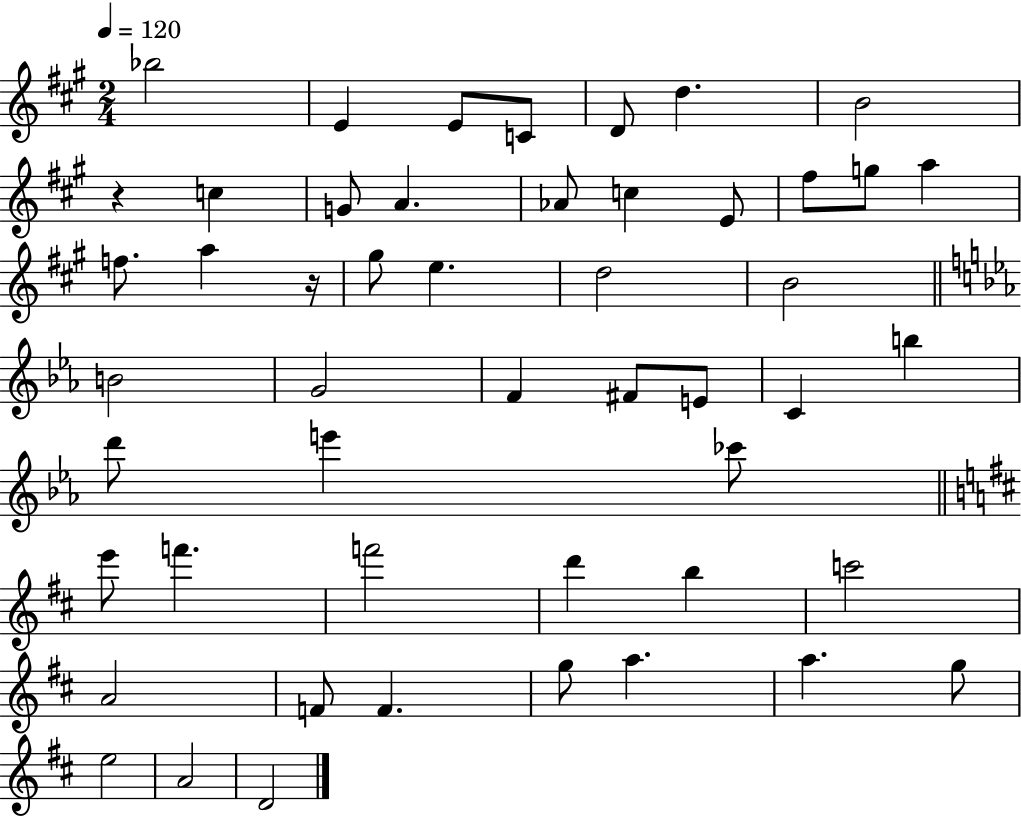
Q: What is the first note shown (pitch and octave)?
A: Bb5